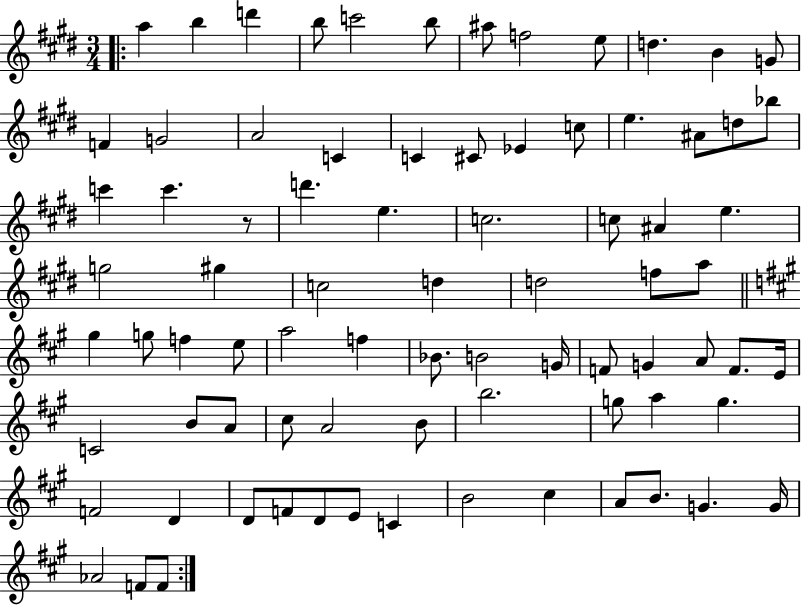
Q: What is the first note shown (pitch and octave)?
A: A5